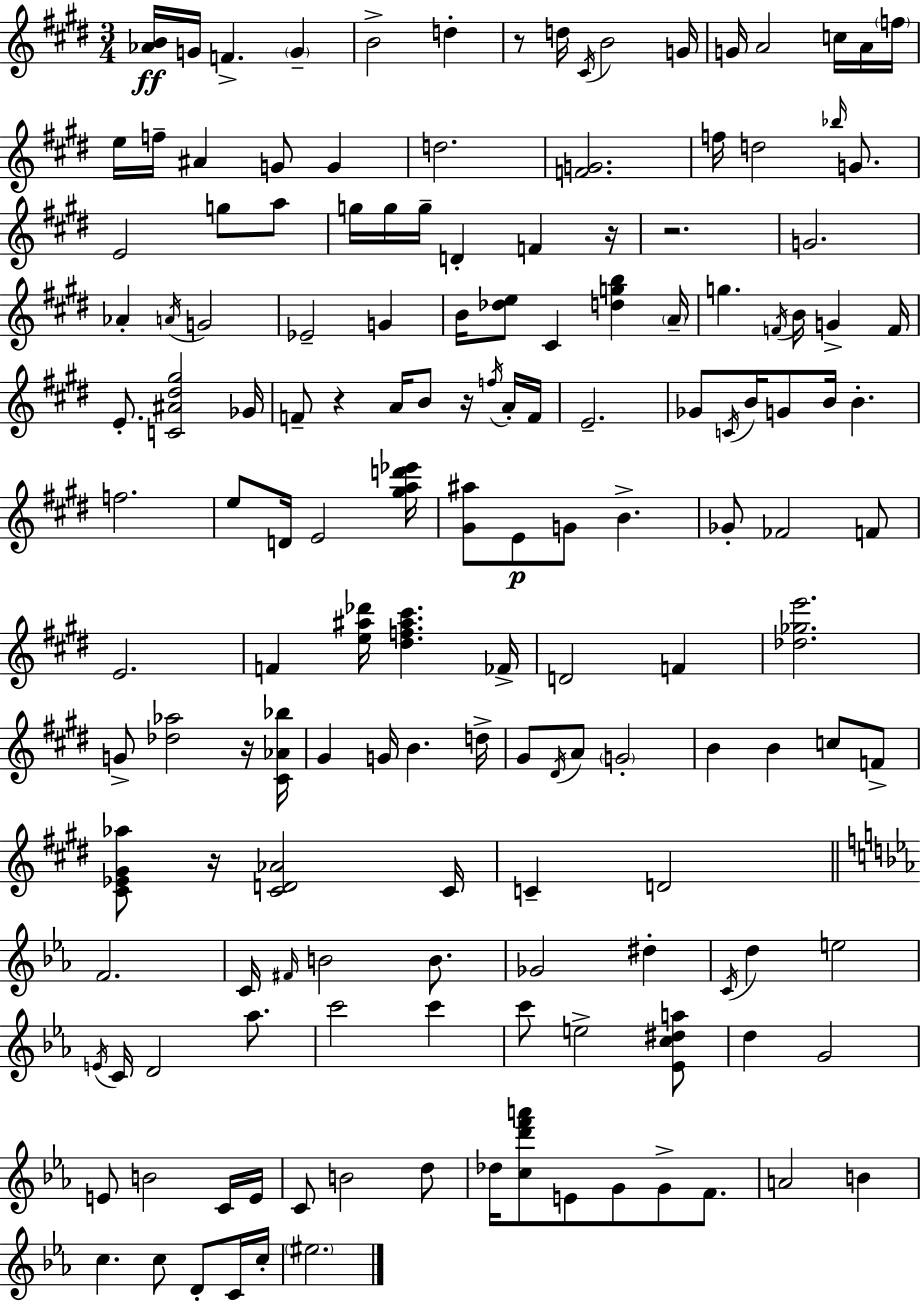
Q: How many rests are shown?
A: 7